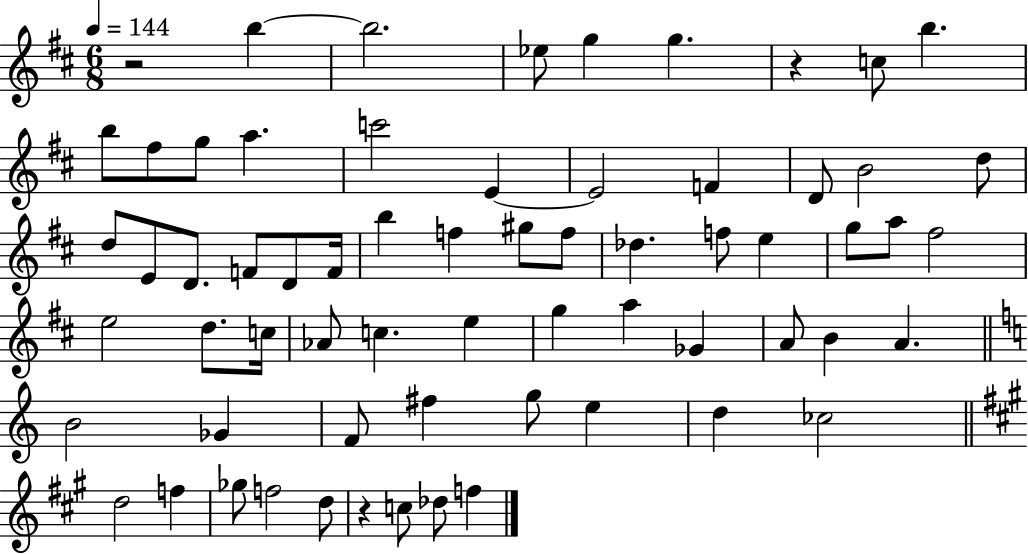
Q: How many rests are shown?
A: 3